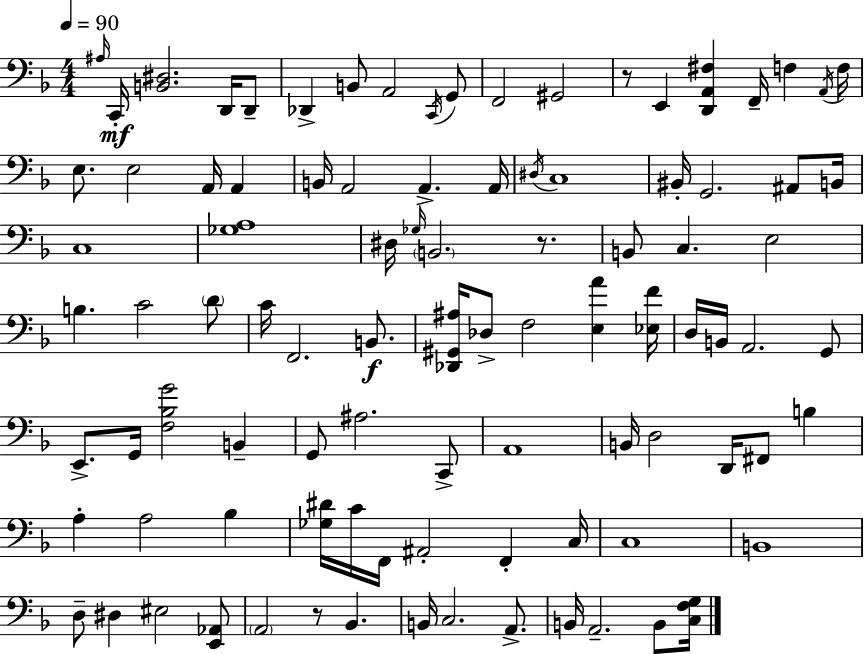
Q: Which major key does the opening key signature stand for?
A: F major